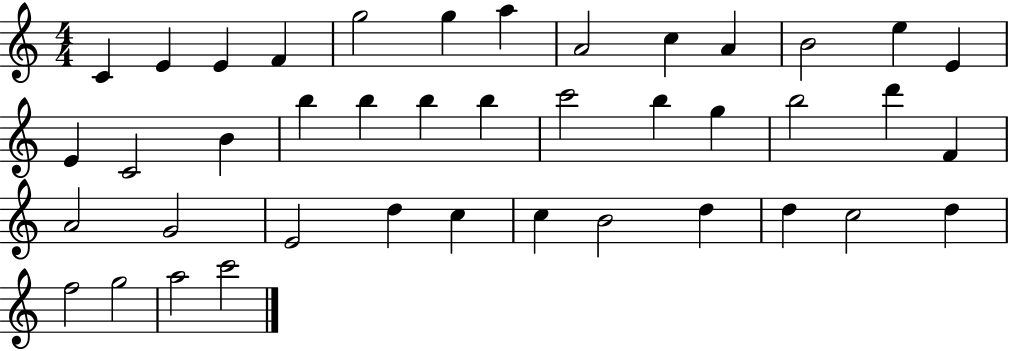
{
  \clef treble
  \numericTimeSignature
  \time 4/4
  \key c \major
  c'4 e'4 e'4 f'4 | g''2 g''4 a''4 | a'2 c''4 a'4 | b'2 e''4 e'4 | \break e'4 c'2 b'4 | b''4 b''4 b''4 b''4 | c'''2 b''4 g''4 | b''2 d'''4 f'4 | \break a'2 g'2 | e'2 d''4 c''4 | c''4 b'2 d''4 | d''4 c''2 d''4 | \break f''2 g''2 | a''2 c'''2 | \bar "|."
}